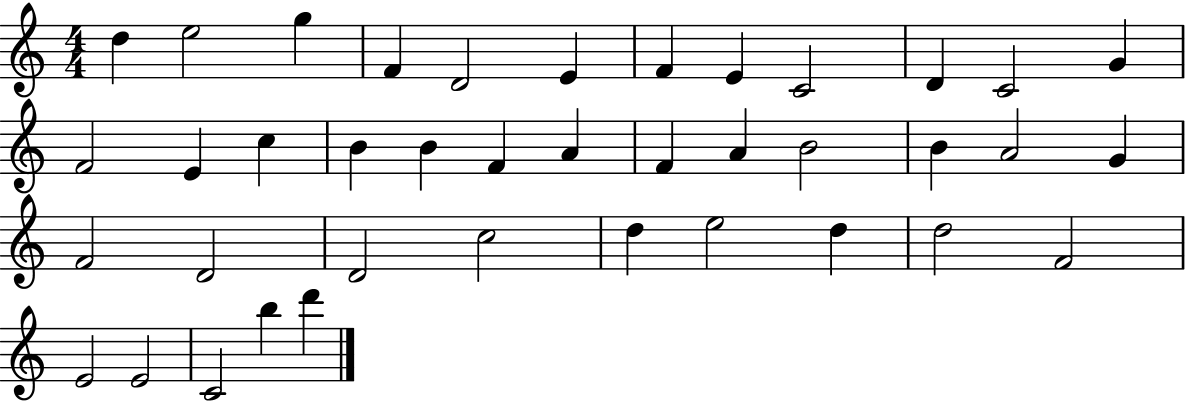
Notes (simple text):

D5/q E5/h G5/q F4/q D4/h E4/q F4/q E4/q C4/h D4/q C4/h G4/q F4/h E4/q C5/q B4/q B4/q F4/q A4/q F4/q A4/q B4/h B4/q A4/h G4/q F4/h D4/h D4/h C5/h D5/q E5/h D5/q D5/h F4/h E4/h E4/h C4/h B5/q D6/q